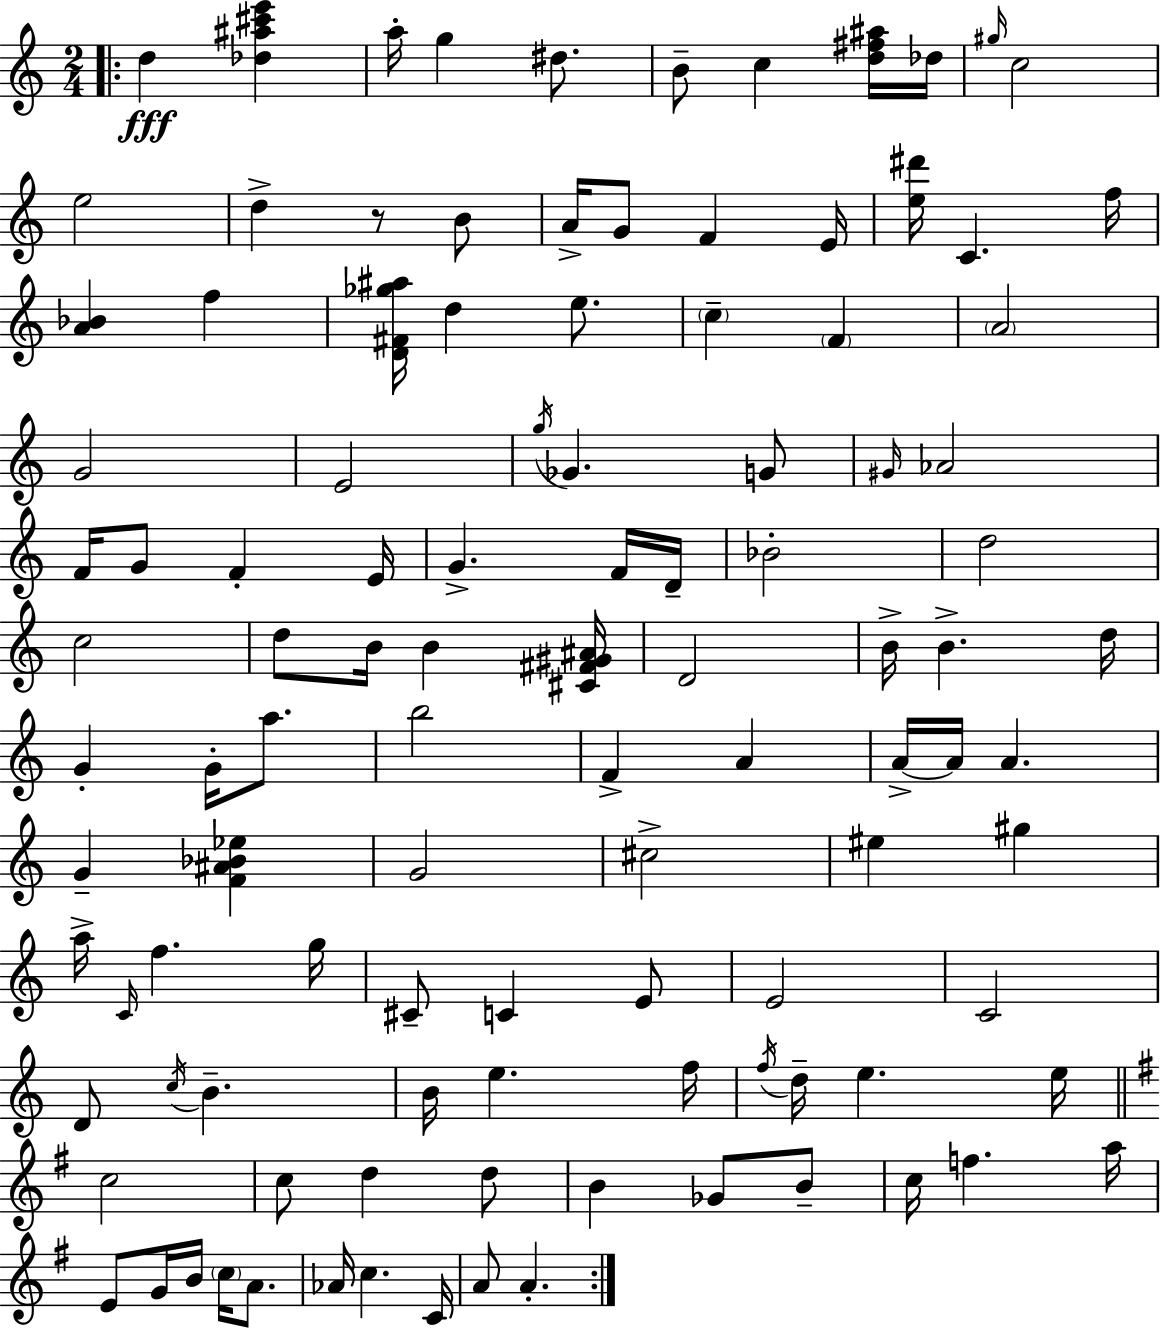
D5/q [Db5,A#5,C#6,E6]/q A5/s G5/q D#5/e. B4/e C5/q [D5,F#5,A#5]/s Db5/s {G#5/s} C5/h E5/h D5/q R/e B4/e A4/s G4/e F4/q E4/s [E5,D#6]/s C4/q. F5/s [A4,Bb4]/q F5/q [D4,F#4,Gb5,A#5]/s D5/q E5/e. C5/q F4/q A4/h G4/h E4/h {G5/s} Gb4/q. G4/e {G#4/s} Ab4/h F4/s G4/e F4/q E4/s G4/q. F4/s D4/s Bb4/h D5/h C5/h D5/e B4/s B4/q [C#4,F#4,G#4,A#4]/s D4/h B4/s B4/q. D5/s G4/q G4/s A5/e. B5/h F4/q A4/q A4/s A4/s A4/q. G4/q [F4,A#4,Bb4,Eb5]/q G4/h C#5/h E#5/q G#5/q A5/s {C4/s} F5/q. G5/s C#4/e C4/q E4/e E4/h C4/h D4/e {C5/s} B4/q. B4/s E5/q. F5/s {F5/s} D5/s E5/q. E5/s C5/h C5/e D5/q D5/e B4/q Gb4/e B4/e C5/s F5/q. A5/s E4/e G4/s B4/s C5/s A4/e. Ab4/s C5/q. C4/s A4/e A4/q.